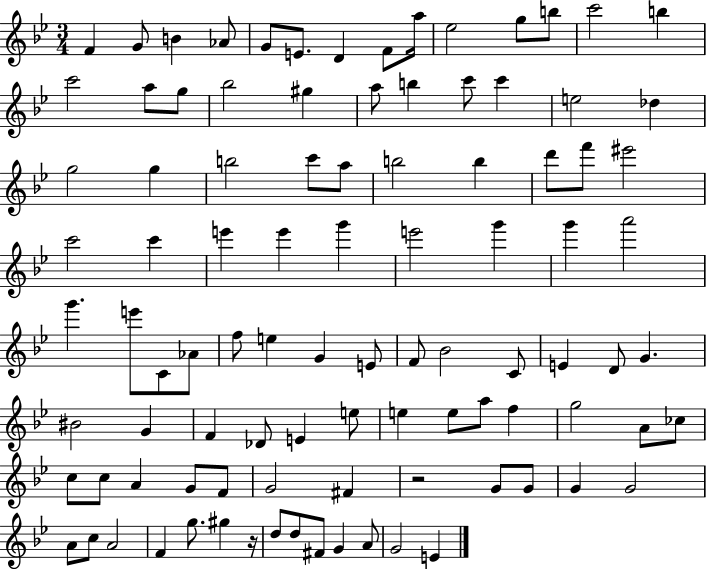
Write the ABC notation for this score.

X:1
T:
M:3/4
L:1/8
K:Bb
F2 G =B2 _A | G =E3/2 D2 F a/2 | e4 g =b | c'4 =b2 |
c'4 a g | b4 ^g2 | a =b2 c' c'2 | =e4 _d2 |
g4 g2 | =b4 c' a | =b4 =b2 | d' f' ^e'4 |
c'4 c'2 | =e'2 =e'2 g'2 | =e'4 g'2 | g'2 a'4 |
g'3 =e' C _A | f =e2 G2 =E | F B4 C | =E2 D G3 |
^B4 G2 | F2 _D =E2 =e | =e2 =e a f2 | g4 A _c |
c c A2 G F | G4 ^F2 | z4 G G | G2 G4 |
A c A4 | F2 g3/2 ^g2 z/2 | d d ^F G2 A | G4 =E2 |]